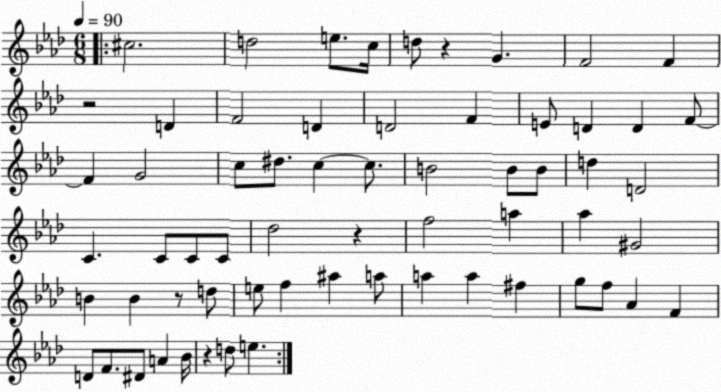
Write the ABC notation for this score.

X:1
T:
M:6/8
L:1/8
Q:1/4=90
K:Ab
|: ^c6 | =d4 =e3/2 c/2 | =d z2 G3 | F4 F2 |
z4 =D2 | F4 =D2 | =D4 F2 | =E =D2 =D2 F- |
F2 G4 | c ^d3/2 c2- c3/2 | =B4 =B =B | =d2 =D4 |
C3 C C C | d4 z2 | f4 =a2 | a2 ^G4 |
=B2 =B2 z =d | =e f2 ^a2 =a | =a2 =a2 ^f2 | g f A2 F2 |
=D F3/2 ^D =A2 B/2 | z2 =d =e3 :|